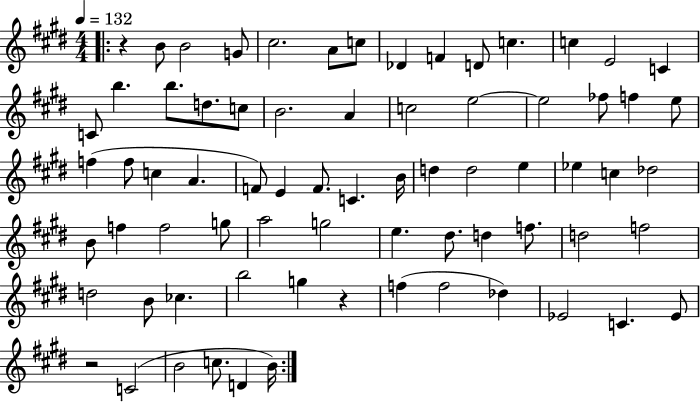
X:1
T:
M:4/4
L:1/8
Q:1/4=132
K:E
|: z2 B B4 =G | c6 A =c | _D2 =F2 =D =c3 | =c2 E4 =C2 |
=C b3 b3/2 =d3/2 =c | B6 A2 | =c4 e4- | e4 _f =f2 e |
(=f2 =f =c2 A3 | =F) E2 =F3/2 =C3 B/2 | =d2 =d4 e2 | _e2 =c2 _d4 |
B =f2 =f4 =g | a4 =g4 | e3 d3/2 =d2 =f3/2 | =d4 =f4 |
=d4 B _c3 | b4 =g2 z2 | (=f2 =f4 _d2) | _E4 =C3 _E |
z4 (=C4 | B4 =c3/2 =D2 B/2) :|